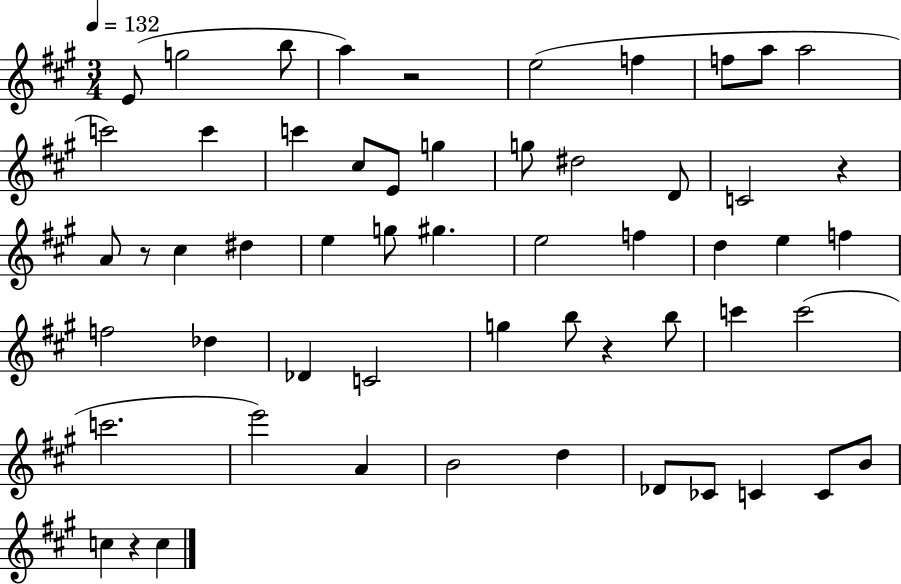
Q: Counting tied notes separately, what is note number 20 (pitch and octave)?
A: A4